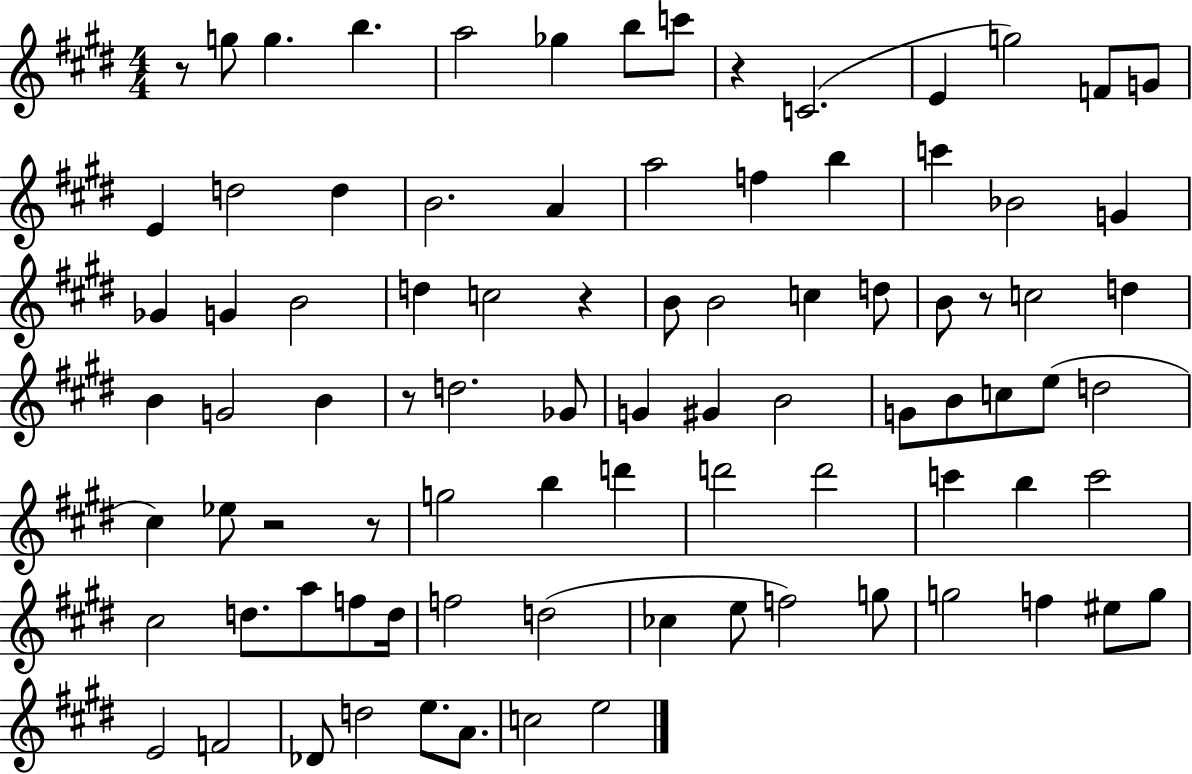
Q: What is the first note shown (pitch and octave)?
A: G5